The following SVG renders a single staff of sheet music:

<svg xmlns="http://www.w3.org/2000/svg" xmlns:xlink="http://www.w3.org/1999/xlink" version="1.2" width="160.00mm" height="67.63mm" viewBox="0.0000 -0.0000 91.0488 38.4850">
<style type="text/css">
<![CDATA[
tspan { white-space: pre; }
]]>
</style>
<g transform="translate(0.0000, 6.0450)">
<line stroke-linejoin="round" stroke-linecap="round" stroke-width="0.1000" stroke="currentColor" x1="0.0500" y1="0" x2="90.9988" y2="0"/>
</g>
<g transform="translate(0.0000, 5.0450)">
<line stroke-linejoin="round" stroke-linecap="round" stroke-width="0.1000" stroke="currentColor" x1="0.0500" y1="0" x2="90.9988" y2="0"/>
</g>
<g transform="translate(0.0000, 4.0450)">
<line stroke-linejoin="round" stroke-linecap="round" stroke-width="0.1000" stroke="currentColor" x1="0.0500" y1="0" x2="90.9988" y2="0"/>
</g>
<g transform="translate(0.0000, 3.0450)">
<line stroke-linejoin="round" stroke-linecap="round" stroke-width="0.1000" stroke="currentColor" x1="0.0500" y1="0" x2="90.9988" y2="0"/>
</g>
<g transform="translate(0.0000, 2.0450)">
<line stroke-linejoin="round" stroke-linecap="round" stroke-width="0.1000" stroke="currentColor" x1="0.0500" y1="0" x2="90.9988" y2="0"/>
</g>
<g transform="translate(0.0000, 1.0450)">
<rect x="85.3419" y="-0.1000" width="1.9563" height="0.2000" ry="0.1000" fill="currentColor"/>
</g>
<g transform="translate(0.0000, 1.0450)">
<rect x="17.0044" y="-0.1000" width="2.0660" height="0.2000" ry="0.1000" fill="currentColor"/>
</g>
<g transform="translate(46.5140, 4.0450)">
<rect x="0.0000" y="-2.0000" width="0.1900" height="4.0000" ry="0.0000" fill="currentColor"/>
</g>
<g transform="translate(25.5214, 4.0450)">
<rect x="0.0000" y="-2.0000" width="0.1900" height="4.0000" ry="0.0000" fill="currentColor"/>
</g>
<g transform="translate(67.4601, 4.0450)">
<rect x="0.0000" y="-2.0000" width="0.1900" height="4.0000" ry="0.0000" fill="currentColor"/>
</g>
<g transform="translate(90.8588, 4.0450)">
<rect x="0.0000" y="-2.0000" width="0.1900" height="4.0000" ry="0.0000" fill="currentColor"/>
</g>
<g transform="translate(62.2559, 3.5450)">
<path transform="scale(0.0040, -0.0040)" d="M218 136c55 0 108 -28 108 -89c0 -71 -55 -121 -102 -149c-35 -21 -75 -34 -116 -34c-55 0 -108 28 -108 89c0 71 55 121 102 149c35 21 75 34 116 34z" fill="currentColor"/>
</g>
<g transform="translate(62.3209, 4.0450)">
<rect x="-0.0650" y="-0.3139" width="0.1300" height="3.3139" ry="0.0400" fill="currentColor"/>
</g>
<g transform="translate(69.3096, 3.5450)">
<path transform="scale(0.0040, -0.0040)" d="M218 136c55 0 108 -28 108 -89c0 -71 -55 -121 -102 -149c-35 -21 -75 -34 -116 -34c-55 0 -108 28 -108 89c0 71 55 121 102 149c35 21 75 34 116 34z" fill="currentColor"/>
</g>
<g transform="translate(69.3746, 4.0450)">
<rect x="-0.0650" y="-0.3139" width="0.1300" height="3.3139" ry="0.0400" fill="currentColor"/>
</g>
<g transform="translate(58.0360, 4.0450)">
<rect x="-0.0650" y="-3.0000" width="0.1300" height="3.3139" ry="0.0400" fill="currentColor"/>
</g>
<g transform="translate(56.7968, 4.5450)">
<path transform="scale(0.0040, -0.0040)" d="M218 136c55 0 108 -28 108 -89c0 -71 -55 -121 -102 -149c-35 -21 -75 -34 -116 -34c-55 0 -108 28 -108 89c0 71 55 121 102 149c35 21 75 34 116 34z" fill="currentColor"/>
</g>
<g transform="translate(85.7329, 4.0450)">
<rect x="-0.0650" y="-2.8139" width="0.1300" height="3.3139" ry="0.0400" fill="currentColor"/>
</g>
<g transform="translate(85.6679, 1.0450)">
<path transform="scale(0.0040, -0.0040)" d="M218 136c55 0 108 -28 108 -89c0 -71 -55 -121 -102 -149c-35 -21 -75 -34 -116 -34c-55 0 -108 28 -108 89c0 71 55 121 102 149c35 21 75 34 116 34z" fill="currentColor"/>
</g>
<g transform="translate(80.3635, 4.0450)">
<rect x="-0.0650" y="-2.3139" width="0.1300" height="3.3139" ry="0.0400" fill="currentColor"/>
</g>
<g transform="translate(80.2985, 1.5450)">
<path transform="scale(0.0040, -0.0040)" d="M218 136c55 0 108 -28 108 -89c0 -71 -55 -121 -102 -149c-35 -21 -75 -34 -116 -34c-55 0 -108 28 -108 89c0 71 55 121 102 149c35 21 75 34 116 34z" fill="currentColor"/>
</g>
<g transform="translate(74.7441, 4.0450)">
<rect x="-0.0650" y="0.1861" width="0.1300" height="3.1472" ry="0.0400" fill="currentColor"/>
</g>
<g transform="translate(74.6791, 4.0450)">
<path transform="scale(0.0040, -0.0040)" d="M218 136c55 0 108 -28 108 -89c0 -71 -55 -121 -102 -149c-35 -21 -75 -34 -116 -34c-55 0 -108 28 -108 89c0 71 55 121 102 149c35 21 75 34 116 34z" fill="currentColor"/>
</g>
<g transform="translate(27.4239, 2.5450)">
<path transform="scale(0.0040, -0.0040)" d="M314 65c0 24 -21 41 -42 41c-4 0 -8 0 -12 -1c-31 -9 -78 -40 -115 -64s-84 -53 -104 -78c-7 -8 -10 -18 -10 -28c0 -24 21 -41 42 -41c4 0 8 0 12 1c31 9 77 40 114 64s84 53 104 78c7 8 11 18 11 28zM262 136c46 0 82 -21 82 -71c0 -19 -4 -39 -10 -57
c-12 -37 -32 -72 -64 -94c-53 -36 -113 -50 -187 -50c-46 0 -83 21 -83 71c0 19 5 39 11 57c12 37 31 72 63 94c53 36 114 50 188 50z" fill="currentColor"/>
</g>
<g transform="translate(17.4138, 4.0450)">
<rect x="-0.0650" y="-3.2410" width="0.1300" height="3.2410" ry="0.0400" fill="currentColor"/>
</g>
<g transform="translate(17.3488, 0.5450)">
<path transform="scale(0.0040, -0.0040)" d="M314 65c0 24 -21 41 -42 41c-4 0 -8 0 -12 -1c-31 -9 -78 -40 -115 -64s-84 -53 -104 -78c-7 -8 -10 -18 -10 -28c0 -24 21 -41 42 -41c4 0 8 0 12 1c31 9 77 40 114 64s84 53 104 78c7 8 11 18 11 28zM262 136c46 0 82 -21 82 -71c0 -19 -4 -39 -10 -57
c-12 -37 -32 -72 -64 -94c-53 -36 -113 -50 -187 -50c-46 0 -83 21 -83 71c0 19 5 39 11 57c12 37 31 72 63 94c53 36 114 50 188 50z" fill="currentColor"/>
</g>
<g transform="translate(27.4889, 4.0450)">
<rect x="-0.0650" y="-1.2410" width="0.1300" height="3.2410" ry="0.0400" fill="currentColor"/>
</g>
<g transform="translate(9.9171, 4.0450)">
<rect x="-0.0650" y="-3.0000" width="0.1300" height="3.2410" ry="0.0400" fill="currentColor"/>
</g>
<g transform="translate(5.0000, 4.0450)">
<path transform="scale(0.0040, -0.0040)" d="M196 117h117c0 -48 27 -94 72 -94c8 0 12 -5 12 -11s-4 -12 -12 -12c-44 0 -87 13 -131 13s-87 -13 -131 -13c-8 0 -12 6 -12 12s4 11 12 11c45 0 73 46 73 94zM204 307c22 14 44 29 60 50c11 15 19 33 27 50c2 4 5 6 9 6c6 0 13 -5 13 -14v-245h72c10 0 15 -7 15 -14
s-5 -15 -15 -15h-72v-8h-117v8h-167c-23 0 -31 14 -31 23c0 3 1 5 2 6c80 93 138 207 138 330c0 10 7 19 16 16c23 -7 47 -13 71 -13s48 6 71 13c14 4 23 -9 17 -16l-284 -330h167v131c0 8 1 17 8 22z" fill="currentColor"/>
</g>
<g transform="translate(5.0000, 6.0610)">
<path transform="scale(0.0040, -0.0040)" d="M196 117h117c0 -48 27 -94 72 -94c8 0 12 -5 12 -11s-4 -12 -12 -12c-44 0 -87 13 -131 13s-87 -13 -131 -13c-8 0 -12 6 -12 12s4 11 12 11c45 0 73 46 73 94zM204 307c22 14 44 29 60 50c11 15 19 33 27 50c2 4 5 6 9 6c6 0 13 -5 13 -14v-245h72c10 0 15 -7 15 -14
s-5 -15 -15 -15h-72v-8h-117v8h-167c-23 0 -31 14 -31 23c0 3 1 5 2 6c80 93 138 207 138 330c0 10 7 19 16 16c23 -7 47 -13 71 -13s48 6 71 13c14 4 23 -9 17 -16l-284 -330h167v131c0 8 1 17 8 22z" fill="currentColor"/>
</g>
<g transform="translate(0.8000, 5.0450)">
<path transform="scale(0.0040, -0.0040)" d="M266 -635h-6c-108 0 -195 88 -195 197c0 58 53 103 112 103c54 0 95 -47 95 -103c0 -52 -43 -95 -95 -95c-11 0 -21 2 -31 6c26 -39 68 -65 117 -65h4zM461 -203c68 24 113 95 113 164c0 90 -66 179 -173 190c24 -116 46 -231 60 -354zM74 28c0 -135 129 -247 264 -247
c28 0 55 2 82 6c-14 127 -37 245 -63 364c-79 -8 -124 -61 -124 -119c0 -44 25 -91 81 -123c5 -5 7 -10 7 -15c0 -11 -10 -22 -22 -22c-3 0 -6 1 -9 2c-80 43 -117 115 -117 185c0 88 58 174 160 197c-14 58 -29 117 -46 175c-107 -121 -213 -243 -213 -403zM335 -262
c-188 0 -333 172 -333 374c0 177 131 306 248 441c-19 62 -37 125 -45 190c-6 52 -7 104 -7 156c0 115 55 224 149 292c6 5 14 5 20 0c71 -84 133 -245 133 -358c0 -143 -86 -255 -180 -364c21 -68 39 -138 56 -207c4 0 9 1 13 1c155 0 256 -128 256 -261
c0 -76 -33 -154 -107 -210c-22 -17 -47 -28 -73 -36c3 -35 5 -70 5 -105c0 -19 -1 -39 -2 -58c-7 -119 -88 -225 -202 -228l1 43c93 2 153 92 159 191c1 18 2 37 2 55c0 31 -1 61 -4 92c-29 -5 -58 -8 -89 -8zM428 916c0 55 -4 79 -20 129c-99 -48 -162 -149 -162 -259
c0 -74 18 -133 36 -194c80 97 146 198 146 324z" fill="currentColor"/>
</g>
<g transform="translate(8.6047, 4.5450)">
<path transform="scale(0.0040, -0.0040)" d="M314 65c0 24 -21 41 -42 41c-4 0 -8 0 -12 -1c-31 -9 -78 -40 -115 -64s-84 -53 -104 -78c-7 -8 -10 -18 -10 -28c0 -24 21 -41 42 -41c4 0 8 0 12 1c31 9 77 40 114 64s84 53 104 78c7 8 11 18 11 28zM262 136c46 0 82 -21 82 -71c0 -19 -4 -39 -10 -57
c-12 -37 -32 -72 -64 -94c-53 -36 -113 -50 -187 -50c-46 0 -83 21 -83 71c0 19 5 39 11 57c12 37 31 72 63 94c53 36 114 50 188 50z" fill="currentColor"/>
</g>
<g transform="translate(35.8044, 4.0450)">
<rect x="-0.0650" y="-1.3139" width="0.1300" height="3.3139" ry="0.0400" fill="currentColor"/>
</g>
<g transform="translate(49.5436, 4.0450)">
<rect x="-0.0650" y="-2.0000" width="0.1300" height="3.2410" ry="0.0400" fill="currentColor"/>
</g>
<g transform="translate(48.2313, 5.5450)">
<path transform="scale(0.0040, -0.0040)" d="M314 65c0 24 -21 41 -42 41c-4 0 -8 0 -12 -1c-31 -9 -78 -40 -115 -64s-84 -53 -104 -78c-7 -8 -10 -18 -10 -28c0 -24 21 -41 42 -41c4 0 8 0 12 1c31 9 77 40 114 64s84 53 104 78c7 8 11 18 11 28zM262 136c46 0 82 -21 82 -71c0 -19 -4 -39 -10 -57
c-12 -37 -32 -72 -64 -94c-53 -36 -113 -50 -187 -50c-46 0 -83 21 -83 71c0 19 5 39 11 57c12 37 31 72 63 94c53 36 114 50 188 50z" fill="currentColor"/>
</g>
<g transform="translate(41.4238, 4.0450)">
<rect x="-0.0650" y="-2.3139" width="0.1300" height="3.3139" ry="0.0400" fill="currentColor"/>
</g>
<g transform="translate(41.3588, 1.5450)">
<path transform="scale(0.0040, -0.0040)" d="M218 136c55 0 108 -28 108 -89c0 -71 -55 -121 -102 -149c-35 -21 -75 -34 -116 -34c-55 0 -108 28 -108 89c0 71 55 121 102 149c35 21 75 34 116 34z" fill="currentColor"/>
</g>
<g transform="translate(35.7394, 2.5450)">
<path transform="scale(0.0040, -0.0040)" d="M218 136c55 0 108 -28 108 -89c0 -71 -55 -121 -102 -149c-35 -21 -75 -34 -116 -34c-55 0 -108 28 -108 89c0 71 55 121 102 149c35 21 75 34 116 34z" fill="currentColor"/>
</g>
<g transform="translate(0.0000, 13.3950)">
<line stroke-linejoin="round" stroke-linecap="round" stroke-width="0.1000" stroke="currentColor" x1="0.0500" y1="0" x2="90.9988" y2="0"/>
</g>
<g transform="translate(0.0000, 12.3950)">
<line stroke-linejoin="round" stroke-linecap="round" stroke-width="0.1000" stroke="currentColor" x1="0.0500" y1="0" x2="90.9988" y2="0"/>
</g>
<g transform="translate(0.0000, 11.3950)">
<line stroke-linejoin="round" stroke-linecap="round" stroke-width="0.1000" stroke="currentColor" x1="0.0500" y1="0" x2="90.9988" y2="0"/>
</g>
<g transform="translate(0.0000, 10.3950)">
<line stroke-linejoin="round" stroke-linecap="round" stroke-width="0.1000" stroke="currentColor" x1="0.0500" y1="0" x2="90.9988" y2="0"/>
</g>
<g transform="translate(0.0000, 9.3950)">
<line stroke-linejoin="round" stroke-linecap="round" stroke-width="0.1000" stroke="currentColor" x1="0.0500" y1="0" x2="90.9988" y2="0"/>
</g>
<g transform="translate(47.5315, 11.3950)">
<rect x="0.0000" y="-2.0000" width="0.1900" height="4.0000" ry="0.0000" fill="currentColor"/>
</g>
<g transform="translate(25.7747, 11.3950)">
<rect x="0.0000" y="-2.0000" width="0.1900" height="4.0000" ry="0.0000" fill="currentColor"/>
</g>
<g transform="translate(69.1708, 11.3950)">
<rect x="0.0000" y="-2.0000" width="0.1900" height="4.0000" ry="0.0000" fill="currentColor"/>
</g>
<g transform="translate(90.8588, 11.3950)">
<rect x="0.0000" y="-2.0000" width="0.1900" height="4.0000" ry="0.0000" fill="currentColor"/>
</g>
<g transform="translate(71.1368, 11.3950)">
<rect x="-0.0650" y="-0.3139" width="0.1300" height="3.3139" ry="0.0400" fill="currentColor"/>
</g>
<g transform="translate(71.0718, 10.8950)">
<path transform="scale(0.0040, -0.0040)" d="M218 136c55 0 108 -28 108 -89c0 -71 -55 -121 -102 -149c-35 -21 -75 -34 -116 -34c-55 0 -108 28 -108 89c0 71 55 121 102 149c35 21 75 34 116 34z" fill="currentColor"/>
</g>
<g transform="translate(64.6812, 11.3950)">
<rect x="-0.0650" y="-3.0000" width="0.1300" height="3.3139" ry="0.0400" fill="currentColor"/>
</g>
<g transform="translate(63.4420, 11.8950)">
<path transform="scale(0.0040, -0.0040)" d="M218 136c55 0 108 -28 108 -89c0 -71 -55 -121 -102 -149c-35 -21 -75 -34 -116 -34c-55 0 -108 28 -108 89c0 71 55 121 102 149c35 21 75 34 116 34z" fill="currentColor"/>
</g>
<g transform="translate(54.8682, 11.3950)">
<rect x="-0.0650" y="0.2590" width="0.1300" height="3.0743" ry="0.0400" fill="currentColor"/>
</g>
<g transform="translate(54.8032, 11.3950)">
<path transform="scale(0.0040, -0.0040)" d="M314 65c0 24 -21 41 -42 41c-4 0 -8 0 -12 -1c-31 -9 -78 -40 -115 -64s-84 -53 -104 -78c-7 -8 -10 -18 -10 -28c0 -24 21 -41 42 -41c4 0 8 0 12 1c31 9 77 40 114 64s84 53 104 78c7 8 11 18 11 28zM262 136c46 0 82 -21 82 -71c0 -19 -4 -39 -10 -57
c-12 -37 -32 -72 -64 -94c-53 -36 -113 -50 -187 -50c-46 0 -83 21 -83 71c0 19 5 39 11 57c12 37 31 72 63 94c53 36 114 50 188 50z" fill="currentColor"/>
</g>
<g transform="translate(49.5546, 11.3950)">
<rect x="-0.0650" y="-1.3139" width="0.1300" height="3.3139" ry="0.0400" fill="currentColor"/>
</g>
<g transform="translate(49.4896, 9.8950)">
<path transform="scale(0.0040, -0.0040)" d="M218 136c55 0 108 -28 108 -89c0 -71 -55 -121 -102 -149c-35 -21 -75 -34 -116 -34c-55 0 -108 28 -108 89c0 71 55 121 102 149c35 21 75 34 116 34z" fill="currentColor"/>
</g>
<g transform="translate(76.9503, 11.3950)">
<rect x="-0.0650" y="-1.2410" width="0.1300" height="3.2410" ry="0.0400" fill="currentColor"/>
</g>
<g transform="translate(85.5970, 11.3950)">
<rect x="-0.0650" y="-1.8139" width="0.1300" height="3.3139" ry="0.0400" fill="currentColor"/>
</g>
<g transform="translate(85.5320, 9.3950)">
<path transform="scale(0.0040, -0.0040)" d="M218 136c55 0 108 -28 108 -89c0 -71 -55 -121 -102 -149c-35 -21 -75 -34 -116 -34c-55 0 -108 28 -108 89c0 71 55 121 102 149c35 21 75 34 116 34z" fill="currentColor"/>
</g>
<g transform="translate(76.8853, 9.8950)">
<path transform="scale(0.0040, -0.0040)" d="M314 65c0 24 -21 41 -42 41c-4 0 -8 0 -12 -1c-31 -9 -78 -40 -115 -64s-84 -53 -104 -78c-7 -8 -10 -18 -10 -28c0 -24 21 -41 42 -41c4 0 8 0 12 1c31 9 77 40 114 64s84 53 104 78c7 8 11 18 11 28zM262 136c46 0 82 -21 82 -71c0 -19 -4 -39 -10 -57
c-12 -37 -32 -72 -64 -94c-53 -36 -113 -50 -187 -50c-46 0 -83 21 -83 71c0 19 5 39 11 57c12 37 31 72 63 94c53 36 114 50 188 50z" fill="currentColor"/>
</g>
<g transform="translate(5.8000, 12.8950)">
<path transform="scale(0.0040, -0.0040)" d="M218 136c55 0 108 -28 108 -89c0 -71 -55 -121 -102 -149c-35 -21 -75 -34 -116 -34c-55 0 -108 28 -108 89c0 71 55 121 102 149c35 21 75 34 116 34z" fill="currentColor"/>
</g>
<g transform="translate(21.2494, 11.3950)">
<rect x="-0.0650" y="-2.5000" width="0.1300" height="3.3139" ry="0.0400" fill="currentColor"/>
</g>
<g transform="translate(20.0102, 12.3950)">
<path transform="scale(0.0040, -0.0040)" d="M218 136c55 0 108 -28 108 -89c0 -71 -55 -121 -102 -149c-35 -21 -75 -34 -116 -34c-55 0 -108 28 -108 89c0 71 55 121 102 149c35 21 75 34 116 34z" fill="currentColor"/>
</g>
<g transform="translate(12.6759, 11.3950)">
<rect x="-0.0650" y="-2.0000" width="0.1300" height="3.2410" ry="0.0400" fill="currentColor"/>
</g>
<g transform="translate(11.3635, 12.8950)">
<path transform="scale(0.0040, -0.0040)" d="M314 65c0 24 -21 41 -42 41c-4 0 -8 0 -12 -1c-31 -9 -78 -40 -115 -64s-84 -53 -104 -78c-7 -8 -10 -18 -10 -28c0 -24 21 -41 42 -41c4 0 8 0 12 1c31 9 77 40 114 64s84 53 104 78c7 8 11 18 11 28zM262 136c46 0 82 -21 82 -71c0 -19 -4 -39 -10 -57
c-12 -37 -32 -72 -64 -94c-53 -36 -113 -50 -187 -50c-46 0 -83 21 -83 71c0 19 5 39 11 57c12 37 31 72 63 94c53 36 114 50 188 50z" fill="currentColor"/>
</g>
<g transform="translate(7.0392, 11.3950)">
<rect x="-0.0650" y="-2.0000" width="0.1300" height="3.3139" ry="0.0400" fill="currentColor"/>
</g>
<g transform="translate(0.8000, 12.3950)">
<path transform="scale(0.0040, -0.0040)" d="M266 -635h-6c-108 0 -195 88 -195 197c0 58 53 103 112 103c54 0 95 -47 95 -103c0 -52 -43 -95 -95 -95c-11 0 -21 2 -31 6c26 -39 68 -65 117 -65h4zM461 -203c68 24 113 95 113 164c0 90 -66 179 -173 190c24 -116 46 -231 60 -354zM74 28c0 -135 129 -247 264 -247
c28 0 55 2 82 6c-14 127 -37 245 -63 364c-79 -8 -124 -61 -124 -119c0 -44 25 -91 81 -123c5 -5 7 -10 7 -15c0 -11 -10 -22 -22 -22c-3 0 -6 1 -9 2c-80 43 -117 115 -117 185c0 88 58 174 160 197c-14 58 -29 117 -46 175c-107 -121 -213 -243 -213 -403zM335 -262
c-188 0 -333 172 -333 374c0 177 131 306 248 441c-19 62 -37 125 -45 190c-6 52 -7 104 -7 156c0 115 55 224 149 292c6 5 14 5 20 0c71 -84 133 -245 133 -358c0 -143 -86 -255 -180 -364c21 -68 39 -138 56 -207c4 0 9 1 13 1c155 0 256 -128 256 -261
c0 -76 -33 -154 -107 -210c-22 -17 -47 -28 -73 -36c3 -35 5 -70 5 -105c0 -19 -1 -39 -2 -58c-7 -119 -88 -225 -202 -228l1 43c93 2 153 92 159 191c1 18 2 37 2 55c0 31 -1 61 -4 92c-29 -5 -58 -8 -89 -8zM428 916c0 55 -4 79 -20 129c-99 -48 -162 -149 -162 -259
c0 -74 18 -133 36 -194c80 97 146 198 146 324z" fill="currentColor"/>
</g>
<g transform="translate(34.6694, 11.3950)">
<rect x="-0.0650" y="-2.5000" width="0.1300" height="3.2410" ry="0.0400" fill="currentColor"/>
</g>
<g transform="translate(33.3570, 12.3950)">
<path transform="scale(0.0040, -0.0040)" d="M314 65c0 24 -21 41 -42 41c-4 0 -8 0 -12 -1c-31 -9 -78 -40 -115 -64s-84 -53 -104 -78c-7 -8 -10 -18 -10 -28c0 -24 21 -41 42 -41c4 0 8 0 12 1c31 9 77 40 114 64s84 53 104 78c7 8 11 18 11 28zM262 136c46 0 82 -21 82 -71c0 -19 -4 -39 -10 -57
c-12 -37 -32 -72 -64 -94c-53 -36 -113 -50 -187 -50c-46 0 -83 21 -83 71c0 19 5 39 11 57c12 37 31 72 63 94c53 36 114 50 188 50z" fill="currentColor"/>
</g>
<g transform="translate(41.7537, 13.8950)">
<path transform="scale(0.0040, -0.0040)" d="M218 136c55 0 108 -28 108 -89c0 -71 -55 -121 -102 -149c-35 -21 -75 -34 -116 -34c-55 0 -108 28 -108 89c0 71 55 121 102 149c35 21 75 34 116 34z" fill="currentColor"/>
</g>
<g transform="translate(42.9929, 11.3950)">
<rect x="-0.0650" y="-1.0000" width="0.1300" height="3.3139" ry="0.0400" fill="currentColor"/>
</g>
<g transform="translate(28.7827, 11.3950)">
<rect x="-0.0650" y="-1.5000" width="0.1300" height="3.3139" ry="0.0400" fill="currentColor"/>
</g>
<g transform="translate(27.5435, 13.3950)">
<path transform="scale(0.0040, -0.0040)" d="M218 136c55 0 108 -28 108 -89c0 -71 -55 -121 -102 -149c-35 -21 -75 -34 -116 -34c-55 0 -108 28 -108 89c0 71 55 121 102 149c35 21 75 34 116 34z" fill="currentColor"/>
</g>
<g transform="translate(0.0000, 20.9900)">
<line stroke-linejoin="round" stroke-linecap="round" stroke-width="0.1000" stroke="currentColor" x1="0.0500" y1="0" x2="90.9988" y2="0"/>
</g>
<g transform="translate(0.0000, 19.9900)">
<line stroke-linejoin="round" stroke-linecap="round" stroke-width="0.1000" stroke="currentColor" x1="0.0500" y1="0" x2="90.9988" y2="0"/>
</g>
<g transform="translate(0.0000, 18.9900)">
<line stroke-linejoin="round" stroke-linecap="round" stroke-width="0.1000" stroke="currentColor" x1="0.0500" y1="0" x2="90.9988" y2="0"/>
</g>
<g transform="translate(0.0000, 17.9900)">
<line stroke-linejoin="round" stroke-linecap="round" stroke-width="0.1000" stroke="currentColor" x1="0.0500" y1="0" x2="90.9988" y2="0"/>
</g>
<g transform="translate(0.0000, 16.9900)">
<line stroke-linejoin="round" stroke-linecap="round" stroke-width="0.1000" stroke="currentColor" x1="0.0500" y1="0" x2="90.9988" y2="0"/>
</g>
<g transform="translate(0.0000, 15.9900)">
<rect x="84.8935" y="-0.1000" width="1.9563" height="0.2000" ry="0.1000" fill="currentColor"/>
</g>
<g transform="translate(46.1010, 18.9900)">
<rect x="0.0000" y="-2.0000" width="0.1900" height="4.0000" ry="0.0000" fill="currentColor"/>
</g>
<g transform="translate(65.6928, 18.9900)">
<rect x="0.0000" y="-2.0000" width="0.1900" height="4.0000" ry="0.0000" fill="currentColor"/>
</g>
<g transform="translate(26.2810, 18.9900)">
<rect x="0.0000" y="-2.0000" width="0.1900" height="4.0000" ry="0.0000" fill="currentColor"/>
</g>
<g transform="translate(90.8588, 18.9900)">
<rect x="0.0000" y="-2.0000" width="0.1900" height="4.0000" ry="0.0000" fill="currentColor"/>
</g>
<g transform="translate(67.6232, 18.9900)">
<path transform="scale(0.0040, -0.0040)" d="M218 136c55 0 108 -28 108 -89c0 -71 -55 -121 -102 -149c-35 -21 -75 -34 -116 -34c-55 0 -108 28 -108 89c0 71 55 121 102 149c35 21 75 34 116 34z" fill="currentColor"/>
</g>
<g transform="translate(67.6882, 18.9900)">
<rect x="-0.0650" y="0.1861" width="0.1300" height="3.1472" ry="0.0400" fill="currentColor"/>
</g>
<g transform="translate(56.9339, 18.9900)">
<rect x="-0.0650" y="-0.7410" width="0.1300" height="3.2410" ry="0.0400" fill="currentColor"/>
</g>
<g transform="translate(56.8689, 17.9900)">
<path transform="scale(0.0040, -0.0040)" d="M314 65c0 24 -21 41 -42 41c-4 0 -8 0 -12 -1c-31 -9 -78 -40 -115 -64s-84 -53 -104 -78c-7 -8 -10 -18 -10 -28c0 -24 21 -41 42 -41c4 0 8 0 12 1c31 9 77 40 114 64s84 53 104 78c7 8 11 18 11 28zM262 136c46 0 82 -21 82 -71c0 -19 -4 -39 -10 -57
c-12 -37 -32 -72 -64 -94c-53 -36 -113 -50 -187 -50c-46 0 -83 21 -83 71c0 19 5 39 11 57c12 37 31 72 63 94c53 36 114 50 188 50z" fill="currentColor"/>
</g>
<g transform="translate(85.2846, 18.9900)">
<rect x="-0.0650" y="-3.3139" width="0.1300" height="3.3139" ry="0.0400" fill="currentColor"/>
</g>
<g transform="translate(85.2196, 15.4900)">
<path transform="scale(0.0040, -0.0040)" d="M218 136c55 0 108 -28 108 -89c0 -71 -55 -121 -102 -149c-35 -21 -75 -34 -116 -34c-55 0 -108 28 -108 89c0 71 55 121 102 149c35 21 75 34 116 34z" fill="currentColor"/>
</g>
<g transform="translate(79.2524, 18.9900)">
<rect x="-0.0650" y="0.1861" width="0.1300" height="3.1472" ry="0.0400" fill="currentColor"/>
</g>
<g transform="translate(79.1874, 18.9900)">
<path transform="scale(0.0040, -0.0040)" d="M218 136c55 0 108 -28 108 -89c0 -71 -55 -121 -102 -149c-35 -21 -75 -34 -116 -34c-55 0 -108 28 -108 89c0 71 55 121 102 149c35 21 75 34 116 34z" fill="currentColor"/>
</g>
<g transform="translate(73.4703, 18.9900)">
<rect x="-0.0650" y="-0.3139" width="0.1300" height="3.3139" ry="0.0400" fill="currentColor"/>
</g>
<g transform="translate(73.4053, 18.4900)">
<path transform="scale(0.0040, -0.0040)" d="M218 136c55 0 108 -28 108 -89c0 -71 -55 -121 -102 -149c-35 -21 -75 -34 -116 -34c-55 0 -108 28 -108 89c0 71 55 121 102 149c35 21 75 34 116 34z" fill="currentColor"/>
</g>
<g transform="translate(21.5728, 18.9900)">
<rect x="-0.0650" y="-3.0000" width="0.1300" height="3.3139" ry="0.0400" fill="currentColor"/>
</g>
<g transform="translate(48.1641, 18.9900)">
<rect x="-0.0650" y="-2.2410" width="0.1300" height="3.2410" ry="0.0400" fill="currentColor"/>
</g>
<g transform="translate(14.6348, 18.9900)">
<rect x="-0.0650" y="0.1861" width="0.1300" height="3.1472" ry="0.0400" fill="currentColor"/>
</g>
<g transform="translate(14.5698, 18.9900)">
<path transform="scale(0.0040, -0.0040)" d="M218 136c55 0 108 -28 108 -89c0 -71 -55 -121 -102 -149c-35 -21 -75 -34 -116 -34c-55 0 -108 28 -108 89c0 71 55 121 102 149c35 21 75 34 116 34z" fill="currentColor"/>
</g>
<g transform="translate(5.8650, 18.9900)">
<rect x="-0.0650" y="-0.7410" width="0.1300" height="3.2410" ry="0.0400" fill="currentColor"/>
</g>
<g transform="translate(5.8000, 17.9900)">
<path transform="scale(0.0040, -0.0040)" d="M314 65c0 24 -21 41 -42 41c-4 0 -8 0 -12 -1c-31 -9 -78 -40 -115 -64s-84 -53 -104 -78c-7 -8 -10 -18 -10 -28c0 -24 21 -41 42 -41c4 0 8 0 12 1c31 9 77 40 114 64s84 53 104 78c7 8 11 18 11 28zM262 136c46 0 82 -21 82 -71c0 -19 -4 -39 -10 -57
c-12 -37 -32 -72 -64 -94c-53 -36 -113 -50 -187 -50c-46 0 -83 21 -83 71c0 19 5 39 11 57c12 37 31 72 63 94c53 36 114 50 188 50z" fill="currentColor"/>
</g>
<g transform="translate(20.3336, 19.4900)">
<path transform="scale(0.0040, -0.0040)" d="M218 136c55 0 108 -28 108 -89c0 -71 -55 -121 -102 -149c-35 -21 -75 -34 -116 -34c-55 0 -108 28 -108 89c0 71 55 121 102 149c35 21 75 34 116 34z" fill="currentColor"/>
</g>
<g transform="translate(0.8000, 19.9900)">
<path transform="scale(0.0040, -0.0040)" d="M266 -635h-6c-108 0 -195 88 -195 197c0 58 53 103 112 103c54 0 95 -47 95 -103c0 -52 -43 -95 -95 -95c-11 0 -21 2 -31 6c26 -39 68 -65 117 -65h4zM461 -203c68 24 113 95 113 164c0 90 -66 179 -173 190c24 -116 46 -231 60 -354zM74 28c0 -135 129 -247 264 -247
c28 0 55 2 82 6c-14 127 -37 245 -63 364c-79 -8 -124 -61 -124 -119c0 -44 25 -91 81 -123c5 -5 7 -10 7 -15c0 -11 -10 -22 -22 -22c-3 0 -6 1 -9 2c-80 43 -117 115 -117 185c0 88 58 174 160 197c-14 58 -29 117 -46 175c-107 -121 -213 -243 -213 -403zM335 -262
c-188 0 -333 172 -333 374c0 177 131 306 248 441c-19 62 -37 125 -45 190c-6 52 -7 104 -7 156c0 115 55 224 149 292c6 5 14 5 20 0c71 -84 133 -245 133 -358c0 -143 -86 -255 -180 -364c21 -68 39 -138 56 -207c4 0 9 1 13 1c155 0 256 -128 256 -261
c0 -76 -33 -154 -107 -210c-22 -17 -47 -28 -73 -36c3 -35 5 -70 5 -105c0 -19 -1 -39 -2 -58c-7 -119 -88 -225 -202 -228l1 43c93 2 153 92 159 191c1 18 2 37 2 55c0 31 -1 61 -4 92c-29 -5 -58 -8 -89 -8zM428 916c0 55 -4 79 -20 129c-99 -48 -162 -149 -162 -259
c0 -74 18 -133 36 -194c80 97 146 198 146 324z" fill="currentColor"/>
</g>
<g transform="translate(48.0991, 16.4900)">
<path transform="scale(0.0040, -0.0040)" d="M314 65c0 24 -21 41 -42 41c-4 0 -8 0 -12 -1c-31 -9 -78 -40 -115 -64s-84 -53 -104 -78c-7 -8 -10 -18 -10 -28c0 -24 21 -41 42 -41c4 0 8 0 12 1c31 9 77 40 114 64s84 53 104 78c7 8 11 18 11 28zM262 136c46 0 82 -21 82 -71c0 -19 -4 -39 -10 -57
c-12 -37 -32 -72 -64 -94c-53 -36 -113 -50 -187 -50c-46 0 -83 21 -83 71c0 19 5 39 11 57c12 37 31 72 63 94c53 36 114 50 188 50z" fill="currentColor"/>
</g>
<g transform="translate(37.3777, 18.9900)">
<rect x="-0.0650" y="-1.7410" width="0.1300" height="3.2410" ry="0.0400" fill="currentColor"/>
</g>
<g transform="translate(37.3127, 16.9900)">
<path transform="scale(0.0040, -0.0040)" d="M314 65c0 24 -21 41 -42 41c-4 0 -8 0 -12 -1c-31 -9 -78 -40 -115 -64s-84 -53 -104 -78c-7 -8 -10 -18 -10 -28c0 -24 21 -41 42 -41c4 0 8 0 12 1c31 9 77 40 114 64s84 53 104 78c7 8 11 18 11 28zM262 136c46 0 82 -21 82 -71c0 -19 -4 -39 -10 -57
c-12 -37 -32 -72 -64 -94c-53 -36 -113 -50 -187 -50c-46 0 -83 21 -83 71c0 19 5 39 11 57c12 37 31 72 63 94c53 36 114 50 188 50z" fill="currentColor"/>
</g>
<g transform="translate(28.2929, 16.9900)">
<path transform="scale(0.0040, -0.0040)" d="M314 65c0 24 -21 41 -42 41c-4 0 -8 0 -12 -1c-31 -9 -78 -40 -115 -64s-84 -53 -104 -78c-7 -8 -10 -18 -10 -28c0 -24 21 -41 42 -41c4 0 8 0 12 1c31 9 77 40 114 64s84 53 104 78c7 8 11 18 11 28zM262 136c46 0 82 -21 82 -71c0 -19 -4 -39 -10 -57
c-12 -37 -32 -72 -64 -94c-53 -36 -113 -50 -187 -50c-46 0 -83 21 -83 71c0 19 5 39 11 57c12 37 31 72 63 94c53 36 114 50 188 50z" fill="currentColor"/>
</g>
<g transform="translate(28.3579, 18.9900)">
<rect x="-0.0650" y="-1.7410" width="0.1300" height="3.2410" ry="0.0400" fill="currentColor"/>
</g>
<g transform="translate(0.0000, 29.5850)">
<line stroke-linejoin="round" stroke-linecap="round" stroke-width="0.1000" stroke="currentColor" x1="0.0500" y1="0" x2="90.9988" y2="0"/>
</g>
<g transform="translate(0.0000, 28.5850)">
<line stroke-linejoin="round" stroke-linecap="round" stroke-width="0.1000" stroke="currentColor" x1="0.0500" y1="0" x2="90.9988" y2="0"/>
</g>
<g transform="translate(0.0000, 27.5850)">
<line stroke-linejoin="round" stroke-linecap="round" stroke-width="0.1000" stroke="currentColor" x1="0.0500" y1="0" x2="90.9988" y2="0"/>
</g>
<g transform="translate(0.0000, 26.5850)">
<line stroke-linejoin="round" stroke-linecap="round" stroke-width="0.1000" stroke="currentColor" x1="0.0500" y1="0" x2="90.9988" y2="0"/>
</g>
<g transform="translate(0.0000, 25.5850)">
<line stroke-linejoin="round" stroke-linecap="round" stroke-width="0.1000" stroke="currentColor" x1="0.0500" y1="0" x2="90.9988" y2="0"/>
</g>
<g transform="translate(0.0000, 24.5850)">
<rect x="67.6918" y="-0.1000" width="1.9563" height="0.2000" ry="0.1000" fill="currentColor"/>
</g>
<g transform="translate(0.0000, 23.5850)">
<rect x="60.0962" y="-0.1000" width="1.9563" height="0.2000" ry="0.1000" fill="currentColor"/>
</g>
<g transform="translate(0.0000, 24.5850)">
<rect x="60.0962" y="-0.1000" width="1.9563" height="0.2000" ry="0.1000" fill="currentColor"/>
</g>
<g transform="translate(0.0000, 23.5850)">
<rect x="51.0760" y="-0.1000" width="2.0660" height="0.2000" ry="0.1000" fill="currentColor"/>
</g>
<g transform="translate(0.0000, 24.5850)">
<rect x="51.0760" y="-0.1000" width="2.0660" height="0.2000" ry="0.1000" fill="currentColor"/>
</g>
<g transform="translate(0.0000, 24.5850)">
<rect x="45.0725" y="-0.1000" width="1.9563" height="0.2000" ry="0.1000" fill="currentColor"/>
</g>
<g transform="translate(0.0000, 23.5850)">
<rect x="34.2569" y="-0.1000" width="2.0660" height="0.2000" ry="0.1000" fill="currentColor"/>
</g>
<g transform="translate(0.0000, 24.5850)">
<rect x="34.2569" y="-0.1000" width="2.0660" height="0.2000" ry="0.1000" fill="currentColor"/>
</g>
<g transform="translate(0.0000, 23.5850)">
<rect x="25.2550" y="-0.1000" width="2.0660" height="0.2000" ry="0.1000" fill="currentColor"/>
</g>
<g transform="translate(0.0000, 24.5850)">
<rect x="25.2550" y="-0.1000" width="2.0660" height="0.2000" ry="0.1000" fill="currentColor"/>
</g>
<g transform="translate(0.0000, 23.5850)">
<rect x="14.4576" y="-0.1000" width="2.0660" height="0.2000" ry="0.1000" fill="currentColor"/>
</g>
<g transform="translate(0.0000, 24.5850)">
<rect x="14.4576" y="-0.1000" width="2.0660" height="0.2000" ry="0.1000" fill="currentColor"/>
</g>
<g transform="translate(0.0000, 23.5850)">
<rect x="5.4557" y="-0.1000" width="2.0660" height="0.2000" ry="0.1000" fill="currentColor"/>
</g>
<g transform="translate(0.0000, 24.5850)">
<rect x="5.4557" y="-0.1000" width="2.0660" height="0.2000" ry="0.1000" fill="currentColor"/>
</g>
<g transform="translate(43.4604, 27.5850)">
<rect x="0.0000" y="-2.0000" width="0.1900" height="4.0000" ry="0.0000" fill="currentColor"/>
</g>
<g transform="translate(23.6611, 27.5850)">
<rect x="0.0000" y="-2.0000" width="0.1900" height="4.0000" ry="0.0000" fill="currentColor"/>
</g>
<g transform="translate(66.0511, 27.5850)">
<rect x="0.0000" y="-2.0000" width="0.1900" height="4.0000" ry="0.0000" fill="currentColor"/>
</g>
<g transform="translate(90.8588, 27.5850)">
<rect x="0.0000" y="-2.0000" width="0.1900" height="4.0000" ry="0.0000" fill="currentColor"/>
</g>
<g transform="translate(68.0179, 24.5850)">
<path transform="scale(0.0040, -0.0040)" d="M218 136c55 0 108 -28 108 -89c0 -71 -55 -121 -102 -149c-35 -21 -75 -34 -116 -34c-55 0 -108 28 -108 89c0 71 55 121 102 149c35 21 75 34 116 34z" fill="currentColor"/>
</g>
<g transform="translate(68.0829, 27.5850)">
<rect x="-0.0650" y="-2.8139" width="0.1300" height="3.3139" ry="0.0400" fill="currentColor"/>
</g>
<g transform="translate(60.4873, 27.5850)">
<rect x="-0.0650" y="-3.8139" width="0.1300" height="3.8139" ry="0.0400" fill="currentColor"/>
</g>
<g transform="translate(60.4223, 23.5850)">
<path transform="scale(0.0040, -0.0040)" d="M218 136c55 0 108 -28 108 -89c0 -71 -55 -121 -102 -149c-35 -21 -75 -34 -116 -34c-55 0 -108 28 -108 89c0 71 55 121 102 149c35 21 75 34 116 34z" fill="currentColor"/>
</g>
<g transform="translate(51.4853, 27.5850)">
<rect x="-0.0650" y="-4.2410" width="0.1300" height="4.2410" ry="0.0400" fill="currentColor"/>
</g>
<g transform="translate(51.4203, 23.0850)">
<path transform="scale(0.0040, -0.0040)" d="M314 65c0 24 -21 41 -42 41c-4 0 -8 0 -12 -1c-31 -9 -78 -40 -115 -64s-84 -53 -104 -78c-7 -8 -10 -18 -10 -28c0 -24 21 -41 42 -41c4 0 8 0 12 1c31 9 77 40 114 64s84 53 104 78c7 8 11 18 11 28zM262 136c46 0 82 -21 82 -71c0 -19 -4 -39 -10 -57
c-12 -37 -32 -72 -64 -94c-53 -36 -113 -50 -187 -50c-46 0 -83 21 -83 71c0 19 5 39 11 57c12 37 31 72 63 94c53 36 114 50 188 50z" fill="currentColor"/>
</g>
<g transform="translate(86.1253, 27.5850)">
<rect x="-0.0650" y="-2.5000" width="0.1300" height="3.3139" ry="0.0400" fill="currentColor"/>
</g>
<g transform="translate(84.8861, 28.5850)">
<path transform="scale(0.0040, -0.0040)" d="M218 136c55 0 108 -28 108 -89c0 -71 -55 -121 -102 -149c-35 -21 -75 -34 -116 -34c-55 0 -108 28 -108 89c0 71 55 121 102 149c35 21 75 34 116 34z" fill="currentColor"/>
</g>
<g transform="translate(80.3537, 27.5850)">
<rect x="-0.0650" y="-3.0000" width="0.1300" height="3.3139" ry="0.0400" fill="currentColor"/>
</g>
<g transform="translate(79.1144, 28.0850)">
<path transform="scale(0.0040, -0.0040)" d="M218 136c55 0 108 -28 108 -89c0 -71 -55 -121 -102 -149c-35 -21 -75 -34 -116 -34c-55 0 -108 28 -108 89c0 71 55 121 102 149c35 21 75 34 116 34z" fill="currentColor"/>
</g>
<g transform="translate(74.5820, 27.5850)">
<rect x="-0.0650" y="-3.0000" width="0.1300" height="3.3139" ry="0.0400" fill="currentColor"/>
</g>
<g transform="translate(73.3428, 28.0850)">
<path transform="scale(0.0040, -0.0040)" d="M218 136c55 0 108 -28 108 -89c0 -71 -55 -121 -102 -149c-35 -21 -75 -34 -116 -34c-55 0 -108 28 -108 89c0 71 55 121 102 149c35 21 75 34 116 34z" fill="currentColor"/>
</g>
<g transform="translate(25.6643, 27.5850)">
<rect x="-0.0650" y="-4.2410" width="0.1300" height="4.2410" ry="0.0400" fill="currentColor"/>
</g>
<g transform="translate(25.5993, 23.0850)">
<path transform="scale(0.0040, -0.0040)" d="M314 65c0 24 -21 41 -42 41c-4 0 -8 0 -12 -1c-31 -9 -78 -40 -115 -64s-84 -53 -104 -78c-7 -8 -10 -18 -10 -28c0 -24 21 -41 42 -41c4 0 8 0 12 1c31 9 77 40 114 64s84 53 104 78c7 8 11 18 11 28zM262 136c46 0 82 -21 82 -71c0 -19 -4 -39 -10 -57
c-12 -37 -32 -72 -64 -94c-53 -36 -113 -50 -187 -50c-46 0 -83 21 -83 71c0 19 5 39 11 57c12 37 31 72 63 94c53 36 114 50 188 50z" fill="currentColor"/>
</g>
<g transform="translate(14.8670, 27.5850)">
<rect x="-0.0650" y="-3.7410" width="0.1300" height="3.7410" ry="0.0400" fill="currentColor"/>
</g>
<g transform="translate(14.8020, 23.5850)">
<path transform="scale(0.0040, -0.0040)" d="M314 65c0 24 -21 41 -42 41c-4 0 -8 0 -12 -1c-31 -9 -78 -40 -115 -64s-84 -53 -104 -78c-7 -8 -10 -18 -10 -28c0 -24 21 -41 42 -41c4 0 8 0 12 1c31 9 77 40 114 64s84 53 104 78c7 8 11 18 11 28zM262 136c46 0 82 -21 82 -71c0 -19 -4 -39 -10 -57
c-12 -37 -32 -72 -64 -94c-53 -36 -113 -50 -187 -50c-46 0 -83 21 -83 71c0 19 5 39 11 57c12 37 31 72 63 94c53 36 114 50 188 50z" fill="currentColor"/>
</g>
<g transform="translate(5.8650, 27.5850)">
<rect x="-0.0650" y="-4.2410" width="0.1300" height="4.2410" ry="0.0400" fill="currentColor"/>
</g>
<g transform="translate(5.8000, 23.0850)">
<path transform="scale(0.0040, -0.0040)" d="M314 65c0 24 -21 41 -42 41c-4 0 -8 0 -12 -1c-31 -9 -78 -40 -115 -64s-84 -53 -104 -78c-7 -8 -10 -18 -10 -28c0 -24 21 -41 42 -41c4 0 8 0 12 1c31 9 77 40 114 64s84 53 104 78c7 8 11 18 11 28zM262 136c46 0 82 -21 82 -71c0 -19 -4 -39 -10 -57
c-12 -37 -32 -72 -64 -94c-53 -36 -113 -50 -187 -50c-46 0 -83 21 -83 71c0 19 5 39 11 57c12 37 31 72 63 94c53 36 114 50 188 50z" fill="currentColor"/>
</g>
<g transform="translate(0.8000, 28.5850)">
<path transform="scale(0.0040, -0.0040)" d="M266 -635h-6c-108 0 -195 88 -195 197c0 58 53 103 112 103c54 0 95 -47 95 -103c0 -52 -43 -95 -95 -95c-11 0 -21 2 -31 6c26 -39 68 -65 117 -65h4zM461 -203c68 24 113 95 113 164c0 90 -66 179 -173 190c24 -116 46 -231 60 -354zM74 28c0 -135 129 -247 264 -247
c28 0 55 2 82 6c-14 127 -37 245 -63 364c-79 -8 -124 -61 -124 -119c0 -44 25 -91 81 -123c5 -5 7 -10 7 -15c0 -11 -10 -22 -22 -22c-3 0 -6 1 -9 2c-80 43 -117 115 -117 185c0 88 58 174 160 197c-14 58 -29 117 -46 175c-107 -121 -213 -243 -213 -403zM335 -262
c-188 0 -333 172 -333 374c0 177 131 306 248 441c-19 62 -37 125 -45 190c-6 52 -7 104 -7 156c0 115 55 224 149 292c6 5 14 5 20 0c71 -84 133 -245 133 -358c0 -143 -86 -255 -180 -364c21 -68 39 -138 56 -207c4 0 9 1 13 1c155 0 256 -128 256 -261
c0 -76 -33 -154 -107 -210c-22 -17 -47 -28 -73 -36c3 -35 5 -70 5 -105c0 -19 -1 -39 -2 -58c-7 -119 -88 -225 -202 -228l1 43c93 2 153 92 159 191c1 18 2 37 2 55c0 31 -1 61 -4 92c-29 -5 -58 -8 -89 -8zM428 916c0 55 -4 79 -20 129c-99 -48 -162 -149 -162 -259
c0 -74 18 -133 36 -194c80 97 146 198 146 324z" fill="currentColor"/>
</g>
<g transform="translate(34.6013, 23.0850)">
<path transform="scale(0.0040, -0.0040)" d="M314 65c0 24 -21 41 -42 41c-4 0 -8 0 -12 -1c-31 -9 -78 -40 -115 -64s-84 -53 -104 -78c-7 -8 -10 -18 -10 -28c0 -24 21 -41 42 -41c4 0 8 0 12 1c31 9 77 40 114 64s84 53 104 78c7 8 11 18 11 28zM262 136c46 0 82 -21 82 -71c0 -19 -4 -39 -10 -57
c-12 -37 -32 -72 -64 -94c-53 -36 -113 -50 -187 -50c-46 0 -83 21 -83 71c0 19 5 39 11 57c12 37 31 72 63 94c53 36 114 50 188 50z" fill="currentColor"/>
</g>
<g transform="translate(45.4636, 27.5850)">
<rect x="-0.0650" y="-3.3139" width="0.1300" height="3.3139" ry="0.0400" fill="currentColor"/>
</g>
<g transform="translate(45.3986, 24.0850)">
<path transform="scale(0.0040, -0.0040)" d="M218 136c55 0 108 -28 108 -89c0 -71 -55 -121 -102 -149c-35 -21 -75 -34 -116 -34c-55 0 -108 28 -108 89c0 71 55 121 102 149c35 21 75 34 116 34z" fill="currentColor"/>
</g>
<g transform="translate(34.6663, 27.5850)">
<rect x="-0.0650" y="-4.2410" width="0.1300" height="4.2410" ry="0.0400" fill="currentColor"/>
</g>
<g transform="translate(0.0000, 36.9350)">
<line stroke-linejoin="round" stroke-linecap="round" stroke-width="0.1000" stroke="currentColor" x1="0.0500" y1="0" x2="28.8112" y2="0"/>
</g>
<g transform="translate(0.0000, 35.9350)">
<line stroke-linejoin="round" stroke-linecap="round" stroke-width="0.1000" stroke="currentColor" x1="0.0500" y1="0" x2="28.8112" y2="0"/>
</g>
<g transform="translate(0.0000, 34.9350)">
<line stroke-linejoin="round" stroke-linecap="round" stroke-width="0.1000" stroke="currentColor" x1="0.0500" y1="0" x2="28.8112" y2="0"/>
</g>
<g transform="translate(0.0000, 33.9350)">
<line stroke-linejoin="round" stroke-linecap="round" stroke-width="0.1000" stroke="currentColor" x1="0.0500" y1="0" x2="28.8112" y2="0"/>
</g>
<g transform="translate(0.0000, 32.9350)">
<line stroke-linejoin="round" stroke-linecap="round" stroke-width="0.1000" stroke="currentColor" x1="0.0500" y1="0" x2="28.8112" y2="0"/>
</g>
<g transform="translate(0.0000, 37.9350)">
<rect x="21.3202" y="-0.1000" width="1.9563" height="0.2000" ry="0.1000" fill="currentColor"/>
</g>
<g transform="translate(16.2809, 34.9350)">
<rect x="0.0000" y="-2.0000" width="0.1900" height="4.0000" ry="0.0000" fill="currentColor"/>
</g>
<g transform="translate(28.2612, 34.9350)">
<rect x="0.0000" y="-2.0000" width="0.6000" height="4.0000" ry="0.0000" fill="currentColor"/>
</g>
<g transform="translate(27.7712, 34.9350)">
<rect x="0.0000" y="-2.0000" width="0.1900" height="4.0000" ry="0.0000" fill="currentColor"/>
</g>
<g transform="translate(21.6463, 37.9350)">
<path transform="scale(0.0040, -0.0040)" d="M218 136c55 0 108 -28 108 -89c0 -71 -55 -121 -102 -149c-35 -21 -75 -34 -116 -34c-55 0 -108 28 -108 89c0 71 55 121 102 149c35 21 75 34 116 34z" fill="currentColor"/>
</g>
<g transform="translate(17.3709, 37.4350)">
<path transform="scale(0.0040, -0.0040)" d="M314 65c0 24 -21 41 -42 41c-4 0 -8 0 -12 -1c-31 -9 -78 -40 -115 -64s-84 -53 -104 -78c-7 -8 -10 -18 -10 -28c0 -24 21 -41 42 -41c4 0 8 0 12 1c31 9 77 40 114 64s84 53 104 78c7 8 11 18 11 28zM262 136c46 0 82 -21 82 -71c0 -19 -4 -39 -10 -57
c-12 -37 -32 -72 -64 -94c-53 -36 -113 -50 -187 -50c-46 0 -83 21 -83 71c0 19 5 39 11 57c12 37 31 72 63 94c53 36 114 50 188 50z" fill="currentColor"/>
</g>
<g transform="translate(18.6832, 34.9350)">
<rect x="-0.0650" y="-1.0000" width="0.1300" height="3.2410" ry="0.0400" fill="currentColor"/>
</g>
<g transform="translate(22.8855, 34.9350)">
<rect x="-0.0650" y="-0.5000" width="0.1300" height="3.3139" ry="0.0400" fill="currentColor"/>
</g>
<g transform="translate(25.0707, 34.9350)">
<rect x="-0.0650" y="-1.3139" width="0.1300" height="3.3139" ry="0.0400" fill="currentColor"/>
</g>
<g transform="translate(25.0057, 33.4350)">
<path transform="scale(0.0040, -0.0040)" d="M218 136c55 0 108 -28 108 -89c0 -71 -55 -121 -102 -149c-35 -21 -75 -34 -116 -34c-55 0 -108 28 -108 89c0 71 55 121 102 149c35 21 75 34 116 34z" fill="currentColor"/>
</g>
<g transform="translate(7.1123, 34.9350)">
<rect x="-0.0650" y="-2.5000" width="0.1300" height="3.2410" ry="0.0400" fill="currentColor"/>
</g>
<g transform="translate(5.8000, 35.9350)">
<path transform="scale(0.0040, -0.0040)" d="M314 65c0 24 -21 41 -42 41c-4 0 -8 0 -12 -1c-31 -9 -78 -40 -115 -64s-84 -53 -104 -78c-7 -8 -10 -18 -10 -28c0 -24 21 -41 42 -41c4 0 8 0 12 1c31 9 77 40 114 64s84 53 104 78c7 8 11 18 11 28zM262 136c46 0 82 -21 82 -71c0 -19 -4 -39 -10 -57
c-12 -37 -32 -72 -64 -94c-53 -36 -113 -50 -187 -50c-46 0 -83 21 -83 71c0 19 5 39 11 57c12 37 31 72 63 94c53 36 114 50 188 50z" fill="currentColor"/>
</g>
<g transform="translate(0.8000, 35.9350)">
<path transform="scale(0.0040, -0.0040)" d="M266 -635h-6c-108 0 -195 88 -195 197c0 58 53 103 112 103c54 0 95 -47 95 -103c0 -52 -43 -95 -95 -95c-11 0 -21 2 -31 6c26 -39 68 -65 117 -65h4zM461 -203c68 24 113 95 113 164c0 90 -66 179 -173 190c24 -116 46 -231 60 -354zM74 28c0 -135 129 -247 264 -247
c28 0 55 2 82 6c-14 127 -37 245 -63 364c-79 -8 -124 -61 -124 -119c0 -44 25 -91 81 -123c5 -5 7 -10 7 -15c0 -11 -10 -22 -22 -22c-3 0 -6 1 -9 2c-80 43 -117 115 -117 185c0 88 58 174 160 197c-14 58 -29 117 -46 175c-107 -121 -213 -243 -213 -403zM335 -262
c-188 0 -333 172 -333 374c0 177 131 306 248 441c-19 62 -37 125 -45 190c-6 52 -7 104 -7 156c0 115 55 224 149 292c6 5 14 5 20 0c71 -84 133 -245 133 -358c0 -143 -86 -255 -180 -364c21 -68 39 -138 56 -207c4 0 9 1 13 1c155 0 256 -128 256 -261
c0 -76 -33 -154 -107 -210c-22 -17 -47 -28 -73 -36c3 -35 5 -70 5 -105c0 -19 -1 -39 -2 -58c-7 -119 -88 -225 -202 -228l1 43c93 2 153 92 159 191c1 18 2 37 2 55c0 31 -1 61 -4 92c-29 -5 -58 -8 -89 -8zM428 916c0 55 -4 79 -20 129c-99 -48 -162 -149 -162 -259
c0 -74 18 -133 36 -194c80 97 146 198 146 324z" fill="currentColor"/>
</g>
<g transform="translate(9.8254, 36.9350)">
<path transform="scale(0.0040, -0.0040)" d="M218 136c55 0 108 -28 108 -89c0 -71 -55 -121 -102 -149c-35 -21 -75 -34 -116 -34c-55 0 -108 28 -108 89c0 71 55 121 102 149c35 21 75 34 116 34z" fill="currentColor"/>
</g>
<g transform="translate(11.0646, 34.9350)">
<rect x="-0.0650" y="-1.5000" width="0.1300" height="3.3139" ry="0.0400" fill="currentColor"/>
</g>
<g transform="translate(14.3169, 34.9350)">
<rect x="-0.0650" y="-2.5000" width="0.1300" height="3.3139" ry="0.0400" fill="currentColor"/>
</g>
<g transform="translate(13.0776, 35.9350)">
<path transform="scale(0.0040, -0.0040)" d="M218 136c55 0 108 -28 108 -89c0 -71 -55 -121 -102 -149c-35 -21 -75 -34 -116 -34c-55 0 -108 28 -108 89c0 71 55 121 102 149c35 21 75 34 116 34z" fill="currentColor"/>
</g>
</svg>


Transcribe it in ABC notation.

X:1
T:
M:4/4
L:1/8
K:C
A4 b4 | e4 e2 g2 | F4 A2 c2 | c2 B2 g2 a2 |
F2 F4 G2 | E2 G4 D2 | e2 B4 A2 | c2 e4 f2 |
d4 B2 A2 | f4 f4 | g4 d4 | B2 c2 B2 b2 |
d'4 c'4 | d'4 d'4 | b2 d'4 c'2 | a2 A2 A2 G2 |
G4 E2 G2 | D4 C2 e2 |]